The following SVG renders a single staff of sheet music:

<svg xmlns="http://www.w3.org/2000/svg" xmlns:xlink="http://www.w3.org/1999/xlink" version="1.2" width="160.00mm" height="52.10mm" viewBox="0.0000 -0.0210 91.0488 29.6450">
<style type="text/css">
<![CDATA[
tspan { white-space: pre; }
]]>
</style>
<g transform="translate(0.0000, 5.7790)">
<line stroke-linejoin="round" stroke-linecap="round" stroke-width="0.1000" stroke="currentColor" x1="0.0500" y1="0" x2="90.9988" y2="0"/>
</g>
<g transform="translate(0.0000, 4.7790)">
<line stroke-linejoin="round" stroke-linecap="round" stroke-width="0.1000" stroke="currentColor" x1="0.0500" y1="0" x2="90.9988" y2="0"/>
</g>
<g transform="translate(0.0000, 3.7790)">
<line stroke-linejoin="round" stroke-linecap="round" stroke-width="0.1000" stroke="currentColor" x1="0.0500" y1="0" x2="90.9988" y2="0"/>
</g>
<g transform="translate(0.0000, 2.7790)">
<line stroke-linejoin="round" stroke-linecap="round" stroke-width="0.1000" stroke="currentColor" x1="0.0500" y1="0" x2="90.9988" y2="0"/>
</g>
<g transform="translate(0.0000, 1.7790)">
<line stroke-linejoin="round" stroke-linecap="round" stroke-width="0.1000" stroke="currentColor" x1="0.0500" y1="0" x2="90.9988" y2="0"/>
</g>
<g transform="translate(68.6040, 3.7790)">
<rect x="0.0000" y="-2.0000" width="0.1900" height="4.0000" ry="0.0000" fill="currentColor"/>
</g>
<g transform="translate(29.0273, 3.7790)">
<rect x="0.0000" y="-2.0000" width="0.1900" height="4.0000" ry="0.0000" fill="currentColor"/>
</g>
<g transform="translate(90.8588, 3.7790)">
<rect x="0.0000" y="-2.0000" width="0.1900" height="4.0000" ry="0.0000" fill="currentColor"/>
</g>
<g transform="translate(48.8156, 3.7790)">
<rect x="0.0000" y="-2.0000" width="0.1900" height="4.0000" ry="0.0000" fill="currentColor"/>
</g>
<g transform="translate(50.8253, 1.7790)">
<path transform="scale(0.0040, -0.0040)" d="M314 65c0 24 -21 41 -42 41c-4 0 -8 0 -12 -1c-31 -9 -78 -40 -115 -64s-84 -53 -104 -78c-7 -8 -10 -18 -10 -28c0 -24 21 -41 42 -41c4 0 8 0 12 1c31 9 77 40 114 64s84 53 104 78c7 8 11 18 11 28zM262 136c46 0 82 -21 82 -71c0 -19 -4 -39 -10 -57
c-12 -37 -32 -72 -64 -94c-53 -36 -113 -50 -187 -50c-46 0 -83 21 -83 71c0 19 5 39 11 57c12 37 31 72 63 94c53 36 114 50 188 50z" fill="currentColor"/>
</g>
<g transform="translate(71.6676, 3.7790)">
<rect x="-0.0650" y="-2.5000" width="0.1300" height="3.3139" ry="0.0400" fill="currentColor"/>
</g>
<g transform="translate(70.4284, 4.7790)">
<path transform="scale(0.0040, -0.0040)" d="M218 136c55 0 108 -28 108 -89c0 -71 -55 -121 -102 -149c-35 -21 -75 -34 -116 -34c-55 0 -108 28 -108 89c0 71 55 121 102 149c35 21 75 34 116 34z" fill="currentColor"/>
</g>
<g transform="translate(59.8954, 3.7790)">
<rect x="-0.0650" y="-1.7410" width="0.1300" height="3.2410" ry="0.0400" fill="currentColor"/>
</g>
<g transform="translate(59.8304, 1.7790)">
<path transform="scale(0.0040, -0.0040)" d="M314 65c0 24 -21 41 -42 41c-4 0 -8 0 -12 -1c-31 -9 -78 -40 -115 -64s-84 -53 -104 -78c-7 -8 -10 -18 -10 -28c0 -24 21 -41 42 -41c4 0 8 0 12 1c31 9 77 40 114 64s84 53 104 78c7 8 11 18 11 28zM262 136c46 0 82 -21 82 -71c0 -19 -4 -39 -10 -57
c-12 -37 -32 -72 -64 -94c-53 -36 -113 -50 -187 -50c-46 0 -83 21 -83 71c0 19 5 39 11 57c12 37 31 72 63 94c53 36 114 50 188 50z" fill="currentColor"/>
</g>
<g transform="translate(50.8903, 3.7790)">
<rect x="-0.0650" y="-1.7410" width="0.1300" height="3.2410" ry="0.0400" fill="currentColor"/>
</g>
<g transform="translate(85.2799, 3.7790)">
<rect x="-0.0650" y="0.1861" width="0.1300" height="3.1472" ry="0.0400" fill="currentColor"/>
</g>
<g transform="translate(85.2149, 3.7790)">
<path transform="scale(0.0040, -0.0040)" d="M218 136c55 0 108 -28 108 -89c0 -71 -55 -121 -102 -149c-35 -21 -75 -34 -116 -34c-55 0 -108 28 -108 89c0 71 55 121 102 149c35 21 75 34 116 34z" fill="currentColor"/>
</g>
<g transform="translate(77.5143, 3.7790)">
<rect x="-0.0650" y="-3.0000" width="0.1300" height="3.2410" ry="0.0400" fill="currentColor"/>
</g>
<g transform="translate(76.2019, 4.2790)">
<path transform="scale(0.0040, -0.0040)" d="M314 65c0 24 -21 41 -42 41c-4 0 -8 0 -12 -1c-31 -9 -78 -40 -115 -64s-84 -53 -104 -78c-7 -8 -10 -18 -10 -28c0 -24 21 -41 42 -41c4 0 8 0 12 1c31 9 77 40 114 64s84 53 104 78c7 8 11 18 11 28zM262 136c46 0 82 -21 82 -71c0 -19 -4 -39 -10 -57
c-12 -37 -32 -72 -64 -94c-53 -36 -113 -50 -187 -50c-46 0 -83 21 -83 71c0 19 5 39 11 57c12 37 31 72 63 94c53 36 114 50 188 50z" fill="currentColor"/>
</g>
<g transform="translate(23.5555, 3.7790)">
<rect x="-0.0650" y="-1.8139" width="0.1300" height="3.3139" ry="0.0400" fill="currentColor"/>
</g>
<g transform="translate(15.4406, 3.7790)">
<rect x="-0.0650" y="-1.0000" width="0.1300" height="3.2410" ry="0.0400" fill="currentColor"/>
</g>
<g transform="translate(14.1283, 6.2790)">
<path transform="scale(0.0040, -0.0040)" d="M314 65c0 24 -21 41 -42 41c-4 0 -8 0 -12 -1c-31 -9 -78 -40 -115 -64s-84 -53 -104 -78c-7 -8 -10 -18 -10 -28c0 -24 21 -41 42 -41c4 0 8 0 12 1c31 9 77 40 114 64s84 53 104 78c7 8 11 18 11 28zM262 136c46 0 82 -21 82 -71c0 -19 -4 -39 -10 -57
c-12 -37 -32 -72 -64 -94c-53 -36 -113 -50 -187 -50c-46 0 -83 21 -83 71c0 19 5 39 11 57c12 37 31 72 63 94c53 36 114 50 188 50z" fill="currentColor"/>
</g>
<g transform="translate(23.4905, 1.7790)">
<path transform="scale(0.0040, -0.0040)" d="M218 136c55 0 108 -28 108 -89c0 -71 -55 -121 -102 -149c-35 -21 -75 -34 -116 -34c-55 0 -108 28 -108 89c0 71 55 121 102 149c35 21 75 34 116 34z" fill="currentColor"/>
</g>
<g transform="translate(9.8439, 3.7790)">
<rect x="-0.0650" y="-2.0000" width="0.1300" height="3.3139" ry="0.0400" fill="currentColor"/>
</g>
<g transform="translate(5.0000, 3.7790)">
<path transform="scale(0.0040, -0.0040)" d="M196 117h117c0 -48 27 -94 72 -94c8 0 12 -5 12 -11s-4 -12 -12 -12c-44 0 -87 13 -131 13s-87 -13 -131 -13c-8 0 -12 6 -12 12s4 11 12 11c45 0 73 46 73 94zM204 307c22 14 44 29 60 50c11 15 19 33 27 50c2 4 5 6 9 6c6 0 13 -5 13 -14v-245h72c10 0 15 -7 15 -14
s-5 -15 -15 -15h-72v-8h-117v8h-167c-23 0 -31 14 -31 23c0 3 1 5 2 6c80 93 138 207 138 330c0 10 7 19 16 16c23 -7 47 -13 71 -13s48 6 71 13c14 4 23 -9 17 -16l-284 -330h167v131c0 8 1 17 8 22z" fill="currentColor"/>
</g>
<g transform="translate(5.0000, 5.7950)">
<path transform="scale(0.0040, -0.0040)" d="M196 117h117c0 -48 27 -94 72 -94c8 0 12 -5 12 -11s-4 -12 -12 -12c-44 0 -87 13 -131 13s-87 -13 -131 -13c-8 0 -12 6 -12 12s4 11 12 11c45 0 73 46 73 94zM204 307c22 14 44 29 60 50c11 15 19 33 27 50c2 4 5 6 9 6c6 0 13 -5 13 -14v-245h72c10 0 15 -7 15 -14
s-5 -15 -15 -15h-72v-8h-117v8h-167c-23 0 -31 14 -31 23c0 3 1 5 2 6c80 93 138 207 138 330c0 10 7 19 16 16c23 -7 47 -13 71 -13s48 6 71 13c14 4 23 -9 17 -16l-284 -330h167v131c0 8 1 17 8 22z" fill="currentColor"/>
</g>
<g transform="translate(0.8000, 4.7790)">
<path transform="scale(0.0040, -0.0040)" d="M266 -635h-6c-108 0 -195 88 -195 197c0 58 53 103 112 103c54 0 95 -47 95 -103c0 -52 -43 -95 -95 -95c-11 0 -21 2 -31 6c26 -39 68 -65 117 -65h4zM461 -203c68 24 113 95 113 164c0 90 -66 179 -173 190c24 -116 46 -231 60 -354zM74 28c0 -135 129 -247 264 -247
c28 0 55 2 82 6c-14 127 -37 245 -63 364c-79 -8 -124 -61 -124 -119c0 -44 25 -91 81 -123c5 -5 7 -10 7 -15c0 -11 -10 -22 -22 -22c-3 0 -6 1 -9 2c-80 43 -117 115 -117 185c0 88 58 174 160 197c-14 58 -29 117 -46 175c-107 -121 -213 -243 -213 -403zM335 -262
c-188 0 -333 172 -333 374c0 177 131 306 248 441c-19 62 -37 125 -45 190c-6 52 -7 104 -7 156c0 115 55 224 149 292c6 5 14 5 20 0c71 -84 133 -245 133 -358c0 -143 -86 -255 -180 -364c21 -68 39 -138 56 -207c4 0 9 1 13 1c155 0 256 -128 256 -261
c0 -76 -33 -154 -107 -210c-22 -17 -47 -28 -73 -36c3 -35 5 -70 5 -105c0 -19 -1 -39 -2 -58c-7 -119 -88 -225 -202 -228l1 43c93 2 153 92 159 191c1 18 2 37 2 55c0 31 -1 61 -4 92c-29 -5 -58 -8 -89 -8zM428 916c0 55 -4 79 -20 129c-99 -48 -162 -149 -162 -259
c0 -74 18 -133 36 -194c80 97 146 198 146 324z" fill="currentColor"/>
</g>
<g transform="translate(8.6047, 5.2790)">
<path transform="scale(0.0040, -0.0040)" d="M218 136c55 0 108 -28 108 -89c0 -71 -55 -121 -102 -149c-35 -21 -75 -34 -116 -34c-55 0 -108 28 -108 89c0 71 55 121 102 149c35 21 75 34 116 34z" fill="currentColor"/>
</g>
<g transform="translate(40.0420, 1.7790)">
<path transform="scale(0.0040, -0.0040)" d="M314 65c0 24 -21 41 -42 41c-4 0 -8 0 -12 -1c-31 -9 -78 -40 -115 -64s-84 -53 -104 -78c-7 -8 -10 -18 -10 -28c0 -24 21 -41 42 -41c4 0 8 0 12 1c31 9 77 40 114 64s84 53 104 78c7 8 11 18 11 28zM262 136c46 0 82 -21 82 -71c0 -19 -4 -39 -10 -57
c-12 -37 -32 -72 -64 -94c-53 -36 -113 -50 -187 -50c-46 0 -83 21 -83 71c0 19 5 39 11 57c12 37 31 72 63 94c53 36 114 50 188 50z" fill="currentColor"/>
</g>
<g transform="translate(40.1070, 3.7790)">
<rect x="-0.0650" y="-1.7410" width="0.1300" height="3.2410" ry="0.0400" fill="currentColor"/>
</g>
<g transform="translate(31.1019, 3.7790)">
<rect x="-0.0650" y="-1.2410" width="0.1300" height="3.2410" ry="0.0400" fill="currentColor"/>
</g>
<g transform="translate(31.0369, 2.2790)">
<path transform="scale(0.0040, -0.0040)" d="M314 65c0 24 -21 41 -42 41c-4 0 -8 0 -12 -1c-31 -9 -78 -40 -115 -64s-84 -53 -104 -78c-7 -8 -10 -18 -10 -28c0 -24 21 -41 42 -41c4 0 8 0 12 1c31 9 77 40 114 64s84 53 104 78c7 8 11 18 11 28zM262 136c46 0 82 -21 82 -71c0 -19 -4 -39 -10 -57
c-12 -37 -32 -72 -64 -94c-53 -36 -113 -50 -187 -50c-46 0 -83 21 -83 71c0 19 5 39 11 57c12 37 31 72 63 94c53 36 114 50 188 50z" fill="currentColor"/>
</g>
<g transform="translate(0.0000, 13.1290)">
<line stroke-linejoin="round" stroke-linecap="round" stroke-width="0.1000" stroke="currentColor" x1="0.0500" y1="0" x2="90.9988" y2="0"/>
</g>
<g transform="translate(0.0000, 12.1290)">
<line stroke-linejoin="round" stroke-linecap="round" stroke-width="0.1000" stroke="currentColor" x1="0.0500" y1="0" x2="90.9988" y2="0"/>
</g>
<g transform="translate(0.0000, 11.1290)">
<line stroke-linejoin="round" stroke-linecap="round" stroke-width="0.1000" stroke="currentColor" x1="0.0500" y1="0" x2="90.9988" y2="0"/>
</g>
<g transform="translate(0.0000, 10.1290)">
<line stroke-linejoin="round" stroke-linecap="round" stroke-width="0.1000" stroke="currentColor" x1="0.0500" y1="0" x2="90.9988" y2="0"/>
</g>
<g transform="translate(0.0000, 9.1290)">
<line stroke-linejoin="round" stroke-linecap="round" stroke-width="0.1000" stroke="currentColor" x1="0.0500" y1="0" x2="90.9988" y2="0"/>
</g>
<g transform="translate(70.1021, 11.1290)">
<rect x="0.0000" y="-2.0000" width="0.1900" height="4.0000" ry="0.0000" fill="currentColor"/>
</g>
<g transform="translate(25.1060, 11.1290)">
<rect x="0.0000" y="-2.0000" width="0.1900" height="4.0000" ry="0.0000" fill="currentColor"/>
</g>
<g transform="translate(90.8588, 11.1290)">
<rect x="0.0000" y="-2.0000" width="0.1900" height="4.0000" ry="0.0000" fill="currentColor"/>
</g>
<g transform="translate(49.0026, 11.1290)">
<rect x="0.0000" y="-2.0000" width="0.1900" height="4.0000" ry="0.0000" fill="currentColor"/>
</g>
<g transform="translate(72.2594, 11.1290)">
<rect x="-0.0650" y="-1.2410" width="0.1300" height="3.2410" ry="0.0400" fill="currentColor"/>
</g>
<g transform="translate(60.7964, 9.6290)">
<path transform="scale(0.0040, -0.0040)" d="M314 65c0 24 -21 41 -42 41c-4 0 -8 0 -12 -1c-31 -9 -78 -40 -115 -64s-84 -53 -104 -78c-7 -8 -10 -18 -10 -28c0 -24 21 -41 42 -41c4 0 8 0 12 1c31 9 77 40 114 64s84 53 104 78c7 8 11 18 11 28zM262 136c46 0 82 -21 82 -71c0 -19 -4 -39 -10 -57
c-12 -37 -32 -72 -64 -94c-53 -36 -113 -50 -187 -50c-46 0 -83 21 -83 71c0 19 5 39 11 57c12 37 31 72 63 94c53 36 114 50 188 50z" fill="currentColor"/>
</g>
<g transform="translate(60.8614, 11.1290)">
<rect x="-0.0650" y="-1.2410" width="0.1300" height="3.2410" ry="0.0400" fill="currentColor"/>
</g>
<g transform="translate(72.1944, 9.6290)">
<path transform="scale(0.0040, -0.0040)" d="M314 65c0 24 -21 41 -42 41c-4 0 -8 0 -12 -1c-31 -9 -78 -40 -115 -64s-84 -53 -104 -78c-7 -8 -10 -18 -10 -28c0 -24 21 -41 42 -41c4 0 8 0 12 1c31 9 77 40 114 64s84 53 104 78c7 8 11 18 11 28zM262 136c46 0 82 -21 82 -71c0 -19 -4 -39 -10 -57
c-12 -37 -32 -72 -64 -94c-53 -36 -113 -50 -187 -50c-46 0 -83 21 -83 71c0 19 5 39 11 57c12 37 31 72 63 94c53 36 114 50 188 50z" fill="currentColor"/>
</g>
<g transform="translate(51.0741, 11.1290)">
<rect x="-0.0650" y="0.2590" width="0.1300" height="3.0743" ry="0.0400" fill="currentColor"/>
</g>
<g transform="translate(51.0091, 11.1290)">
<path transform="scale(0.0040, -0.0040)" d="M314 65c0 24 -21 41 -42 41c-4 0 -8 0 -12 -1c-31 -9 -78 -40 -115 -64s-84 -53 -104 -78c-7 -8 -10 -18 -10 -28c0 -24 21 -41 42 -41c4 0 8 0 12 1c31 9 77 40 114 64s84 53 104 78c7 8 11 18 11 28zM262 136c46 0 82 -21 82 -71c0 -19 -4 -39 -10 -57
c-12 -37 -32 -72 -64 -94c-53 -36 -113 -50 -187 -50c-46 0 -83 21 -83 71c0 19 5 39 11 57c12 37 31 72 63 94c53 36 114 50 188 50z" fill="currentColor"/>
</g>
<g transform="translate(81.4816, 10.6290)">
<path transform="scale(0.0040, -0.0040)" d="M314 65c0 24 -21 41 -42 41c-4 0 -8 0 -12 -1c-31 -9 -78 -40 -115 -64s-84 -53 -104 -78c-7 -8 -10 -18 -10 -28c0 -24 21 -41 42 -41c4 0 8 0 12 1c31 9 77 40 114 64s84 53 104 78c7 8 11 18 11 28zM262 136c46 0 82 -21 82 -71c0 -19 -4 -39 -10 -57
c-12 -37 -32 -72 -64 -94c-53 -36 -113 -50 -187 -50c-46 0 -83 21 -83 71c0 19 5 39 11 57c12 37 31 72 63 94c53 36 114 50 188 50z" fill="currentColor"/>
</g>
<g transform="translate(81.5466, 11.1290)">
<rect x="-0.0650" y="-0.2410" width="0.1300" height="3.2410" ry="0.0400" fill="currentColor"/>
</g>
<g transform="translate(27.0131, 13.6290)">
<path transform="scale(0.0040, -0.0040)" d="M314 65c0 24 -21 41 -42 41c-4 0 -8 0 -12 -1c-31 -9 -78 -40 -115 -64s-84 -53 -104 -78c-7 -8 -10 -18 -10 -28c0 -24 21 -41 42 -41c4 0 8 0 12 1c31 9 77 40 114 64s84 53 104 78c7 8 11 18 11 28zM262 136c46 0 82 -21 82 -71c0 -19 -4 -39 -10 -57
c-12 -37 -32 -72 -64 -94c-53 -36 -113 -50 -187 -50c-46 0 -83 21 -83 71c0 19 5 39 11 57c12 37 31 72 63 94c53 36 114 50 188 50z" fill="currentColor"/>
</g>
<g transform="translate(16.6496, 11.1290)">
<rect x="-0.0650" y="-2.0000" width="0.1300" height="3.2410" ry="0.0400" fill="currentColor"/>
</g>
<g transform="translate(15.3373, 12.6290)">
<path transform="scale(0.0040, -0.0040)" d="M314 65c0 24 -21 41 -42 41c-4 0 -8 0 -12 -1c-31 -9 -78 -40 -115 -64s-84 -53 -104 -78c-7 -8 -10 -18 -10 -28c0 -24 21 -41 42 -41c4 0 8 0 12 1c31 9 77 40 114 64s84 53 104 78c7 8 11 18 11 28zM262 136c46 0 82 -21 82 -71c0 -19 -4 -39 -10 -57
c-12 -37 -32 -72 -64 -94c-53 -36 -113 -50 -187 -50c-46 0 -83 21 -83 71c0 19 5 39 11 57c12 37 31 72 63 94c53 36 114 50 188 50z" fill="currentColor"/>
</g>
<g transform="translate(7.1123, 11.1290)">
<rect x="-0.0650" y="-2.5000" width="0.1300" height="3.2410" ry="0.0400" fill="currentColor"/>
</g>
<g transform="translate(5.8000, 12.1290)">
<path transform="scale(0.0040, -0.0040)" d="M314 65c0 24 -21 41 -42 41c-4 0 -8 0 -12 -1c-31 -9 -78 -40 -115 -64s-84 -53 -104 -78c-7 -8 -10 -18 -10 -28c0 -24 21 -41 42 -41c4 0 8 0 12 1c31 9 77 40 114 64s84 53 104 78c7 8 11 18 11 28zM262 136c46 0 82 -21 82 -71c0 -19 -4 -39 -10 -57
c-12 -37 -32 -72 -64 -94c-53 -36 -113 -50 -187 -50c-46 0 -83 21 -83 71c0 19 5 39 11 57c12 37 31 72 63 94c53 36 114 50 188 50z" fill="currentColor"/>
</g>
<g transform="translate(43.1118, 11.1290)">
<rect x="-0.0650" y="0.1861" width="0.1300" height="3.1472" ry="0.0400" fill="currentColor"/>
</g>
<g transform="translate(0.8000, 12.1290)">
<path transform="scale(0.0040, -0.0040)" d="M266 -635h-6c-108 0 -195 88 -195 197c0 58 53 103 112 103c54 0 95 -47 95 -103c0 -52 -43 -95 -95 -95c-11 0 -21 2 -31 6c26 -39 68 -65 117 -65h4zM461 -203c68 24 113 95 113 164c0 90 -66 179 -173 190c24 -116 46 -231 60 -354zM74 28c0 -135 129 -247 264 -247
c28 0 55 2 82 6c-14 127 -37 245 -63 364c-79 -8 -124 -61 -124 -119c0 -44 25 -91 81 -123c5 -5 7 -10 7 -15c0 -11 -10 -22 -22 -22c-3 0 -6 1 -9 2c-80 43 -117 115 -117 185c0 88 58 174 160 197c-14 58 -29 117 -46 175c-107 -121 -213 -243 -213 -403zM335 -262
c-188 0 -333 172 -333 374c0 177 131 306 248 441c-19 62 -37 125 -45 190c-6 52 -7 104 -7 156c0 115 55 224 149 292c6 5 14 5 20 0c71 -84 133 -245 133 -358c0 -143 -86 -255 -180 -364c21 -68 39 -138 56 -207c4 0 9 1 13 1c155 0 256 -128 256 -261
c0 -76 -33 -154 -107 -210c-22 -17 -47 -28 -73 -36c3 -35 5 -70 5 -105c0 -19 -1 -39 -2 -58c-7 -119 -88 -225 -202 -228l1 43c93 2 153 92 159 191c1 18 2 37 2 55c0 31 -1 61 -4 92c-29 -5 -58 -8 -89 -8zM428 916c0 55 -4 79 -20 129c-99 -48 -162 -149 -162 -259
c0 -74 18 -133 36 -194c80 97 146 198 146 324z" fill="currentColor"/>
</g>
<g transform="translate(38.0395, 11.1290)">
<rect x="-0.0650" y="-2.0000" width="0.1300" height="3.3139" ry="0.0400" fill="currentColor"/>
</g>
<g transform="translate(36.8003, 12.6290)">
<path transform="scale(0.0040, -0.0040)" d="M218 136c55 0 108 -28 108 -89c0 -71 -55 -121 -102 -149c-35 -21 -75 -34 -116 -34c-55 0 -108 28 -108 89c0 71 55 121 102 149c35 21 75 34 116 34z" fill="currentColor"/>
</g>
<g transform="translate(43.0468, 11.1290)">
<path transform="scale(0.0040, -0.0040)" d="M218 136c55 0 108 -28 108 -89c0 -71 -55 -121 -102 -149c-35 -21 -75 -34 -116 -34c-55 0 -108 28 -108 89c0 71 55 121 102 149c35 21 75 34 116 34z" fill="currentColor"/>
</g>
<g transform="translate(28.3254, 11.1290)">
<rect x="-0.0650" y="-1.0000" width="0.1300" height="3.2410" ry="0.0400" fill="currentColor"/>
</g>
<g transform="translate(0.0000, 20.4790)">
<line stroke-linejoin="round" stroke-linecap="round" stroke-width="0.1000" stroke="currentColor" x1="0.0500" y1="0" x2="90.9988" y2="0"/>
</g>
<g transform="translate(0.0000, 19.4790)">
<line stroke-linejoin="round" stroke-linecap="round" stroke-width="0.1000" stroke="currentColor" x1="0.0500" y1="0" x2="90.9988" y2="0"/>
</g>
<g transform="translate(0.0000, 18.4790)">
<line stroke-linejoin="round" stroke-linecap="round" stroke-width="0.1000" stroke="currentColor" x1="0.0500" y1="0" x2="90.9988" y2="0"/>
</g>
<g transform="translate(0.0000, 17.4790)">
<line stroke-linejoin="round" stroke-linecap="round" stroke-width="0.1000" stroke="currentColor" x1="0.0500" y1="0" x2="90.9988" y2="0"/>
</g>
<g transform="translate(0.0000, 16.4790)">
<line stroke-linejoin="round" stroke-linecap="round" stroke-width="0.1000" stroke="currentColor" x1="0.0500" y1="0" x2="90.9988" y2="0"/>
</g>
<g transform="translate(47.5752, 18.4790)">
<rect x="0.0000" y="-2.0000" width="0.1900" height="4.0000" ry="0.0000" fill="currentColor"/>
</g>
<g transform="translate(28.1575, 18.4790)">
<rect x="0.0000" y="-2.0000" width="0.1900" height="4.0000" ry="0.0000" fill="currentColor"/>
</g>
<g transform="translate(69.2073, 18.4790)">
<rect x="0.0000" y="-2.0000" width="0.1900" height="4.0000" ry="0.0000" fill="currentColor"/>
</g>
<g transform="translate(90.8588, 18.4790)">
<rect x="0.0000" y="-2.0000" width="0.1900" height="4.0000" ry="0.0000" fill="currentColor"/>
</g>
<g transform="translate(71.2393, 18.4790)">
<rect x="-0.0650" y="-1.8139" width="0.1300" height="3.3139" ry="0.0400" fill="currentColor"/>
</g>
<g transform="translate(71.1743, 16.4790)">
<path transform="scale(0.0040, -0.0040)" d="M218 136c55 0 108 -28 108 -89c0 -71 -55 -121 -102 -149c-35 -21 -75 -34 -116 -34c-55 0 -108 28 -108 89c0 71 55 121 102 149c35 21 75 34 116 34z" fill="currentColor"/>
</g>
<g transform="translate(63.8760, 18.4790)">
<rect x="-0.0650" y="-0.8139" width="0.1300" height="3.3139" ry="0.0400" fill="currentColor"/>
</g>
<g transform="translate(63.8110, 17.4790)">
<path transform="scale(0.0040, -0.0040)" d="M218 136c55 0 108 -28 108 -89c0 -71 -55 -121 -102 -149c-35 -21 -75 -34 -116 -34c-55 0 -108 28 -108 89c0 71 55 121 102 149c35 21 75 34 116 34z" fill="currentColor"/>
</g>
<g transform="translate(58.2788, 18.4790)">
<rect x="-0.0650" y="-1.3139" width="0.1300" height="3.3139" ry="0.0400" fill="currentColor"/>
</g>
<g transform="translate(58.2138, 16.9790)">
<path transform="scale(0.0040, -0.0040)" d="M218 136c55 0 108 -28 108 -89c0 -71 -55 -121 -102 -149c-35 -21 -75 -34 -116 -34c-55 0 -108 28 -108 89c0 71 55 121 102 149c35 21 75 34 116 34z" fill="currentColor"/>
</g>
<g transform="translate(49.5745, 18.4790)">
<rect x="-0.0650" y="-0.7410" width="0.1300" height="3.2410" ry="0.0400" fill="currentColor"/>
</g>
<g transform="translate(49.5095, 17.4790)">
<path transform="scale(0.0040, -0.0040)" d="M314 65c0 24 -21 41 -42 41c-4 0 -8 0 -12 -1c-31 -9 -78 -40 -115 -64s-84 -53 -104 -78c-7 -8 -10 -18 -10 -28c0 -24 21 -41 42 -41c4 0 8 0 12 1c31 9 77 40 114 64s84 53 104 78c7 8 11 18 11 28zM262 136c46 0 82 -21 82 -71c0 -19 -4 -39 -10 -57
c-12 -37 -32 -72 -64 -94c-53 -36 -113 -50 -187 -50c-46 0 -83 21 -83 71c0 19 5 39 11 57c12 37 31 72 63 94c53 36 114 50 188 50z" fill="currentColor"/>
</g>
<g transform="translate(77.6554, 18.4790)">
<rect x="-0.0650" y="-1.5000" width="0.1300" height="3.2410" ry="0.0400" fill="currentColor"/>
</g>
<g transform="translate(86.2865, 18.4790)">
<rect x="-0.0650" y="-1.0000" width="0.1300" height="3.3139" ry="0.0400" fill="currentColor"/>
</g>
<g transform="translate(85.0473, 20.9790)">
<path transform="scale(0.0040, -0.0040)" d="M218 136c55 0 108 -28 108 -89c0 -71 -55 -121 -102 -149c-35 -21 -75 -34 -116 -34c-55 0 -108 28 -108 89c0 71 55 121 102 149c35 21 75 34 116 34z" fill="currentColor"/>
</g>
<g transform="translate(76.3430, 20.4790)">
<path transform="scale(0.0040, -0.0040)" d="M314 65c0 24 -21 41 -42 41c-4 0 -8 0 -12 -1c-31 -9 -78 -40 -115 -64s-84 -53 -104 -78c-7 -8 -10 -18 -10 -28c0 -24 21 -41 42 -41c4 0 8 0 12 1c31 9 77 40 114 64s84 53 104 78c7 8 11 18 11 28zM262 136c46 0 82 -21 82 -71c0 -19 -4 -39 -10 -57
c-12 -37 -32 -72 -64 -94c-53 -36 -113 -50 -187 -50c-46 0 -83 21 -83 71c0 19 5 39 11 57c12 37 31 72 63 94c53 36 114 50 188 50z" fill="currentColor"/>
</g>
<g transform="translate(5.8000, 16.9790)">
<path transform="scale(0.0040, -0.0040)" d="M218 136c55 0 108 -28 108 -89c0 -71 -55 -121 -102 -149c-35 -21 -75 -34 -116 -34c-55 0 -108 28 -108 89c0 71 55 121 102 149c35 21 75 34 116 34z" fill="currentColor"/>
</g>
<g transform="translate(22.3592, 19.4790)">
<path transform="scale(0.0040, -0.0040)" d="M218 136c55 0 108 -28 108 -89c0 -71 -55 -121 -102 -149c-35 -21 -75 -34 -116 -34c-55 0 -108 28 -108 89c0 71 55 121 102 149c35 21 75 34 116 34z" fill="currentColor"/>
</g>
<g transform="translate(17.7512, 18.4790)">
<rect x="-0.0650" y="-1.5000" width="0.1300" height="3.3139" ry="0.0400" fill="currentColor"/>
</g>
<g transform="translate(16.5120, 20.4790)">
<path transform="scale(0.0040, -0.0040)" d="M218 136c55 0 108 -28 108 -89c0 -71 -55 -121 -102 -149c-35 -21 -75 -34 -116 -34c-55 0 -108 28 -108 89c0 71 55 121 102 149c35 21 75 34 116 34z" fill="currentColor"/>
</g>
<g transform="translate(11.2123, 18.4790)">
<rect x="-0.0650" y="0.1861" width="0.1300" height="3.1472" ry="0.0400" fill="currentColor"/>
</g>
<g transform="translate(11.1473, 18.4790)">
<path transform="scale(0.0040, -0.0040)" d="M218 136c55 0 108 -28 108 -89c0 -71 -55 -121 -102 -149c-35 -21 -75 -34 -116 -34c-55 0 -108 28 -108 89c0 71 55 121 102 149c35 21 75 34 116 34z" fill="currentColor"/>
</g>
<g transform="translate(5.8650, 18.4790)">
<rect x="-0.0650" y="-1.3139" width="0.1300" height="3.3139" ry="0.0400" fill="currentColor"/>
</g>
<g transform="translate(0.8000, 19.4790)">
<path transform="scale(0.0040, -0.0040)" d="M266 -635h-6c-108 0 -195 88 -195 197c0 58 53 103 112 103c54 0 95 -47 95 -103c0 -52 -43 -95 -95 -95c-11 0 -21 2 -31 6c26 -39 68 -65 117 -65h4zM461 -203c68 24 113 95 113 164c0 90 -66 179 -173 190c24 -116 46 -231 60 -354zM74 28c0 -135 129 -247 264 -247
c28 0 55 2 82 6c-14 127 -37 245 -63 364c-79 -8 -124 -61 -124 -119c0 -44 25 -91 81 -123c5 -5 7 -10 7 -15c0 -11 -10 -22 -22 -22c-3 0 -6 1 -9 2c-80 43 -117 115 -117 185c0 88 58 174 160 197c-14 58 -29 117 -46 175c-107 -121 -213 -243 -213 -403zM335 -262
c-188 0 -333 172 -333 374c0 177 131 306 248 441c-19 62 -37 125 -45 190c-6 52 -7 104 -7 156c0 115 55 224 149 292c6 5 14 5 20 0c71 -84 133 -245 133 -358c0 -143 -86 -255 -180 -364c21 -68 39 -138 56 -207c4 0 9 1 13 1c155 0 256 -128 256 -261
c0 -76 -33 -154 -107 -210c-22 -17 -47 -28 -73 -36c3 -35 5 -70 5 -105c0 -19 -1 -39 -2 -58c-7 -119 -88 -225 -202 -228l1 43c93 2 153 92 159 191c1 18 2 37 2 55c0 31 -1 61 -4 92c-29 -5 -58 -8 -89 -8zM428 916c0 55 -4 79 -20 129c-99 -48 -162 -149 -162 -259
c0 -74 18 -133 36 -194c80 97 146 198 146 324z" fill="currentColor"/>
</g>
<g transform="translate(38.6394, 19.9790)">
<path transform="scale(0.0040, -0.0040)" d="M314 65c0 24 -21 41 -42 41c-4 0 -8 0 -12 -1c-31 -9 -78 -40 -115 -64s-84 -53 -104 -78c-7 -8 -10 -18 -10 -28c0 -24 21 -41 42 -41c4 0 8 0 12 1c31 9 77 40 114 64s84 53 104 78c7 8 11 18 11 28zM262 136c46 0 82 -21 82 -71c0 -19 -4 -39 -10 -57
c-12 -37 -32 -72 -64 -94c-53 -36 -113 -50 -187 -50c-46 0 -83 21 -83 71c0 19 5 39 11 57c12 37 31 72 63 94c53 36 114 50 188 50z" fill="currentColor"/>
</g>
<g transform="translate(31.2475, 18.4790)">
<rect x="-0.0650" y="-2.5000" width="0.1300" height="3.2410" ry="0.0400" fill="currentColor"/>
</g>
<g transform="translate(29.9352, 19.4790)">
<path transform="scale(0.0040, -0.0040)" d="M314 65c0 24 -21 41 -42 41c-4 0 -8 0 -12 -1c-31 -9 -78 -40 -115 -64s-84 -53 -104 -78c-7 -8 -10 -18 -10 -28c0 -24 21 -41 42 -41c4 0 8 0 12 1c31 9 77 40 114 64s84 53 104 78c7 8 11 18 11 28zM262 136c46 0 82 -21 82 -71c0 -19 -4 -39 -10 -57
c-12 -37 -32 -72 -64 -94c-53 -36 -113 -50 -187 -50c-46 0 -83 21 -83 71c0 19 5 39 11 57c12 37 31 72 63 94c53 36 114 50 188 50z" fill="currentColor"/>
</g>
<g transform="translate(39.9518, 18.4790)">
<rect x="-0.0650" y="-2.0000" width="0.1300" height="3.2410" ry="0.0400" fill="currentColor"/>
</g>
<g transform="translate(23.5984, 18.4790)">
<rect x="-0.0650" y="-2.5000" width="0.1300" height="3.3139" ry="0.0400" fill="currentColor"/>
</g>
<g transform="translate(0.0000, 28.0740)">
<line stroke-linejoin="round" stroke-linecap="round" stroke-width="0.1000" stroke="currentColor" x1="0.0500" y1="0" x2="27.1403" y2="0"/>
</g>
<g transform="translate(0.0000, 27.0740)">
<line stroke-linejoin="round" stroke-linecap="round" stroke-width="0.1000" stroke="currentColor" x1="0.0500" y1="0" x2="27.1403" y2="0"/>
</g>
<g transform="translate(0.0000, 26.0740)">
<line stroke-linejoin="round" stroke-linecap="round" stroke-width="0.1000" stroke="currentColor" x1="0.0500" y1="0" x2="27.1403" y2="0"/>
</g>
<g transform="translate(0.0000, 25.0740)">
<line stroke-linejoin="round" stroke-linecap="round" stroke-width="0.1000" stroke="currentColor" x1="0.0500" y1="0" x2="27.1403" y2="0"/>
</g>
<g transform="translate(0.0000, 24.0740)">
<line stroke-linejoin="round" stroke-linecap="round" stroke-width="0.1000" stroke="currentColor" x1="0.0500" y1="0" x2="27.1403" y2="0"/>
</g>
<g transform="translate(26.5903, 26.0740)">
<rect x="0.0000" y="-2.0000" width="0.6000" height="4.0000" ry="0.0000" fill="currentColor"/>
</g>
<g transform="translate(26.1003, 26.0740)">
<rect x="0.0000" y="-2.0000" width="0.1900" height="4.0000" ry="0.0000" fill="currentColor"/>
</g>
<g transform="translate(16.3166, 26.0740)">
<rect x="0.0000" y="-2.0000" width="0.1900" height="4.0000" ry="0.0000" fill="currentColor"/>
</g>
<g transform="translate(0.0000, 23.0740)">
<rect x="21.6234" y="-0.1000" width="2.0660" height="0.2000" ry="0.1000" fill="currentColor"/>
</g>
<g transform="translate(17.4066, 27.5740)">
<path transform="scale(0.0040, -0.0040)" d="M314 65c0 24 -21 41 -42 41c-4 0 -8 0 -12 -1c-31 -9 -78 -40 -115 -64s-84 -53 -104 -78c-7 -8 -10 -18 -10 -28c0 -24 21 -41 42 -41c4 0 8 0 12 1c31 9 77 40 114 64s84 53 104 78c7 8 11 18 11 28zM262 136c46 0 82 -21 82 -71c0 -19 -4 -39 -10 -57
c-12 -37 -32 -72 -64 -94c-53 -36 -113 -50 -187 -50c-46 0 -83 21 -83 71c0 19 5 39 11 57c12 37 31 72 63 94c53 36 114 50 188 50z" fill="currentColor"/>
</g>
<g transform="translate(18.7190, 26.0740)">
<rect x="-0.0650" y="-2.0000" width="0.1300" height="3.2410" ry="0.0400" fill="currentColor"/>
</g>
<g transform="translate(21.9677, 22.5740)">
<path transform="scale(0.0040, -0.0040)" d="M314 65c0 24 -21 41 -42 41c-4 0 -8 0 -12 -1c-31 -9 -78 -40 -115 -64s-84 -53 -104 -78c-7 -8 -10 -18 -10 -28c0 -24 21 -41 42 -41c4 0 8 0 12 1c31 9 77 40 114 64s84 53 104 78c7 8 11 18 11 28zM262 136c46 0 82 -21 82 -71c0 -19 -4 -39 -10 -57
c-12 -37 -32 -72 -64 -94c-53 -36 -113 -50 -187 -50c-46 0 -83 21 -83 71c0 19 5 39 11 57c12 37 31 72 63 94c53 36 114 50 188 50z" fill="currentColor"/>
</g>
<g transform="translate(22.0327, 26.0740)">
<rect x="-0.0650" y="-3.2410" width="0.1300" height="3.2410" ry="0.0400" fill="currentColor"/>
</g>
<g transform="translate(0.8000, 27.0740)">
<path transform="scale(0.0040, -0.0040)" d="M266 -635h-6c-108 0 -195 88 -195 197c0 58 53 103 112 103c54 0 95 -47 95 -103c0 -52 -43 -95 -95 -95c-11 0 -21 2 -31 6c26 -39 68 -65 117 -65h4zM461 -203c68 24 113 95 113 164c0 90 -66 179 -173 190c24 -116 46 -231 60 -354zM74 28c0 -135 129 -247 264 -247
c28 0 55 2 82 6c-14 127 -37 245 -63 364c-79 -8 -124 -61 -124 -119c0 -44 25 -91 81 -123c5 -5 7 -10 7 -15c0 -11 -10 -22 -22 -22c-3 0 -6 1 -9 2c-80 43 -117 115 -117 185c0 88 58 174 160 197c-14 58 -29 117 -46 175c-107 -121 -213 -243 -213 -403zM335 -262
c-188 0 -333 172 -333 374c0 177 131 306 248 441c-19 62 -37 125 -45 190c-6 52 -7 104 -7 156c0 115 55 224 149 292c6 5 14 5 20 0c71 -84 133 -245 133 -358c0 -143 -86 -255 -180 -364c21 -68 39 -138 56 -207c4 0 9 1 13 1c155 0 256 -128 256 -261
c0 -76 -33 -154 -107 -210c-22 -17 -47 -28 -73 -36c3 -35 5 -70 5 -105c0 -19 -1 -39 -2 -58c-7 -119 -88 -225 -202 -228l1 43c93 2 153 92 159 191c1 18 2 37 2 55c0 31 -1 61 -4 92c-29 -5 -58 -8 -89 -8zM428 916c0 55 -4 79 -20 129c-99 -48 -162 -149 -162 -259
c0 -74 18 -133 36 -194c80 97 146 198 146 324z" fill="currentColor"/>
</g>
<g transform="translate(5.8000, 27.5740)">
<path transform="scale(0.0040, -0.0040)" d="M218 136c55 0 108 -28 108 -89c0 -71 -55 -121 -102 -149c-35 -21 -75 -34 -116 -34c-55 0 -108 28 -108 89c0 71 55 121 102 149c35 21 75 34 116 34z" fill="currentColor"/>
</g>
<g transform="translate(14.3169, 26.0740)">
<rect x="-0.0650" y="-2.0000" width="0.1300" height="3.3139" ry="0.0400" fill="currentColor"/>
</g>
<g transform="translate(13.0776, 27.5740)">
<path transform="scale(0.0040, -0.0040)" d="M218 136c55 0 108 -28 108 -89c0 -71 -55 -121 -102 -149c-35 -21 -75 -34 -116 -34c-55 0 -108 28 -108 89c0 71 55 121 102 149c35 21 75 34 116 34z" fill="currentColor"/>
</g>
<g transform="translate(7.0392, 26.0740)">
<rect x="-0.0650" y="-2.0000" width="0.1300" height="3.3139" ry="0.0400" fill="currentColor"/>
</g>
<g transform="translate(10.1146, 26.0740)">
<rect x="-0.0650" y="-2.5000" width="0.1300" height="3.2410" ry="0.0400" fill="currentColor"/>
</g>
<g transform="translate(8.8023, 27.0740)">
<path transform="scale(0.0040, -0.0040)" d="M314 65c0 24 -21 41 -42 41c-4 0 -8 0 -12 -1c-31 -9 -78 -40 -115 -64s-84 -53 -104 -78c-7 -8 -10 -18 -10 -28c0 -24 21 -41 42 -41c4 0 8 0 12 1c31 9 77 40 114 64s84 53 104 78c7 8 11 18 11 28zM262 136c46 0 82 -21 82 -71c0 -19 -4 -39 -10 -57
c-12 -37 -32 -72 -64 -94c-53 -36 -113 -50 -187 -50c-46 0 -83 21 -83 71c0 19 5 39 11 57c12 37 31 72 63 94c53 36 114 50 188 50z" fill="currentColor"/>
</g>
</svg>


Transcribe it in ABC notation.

X:1
T:
M:4/4
L:1/8
K:C
F2 D4 f2 | e4 f4 | f4 f4 | G2 A4 B2 |
G4 F4 | D4 F2 B2 | B4 e4 | e4 c4 |
e2 B2 E2 G2 | G4 F4 | d4 e2 d2 | f2 E4 D2 |
F2 G4 F2 | F4 b4 |]